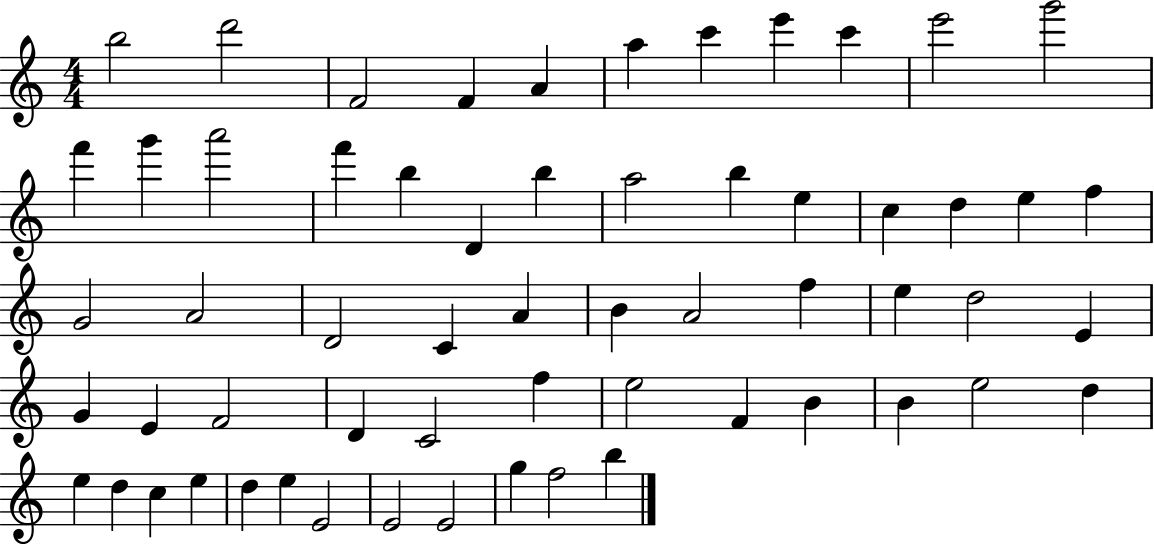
X:1
T:
M:4/4
L:1/8
K:C
b4 d'4 | F4 F2 A2 | a2 c'2 e'2 c'2 | e'4 g'4 |
f'2 g'2 a'4 | f'2 b2 D2 b2 | a4 b2 e2 | c2 d2 e2 f2 |
G4 A4 | D4 C2 A2 | B2 A4 f2 | e2 d4 E2 |
G2 E2 F4 | D2 C4 f2 | e4 F2 B2 | B2 e4 d2 |
e2 d2 c2 e2 | d2 e2 E4 | E4 E4 | g2 f4 b2 |]